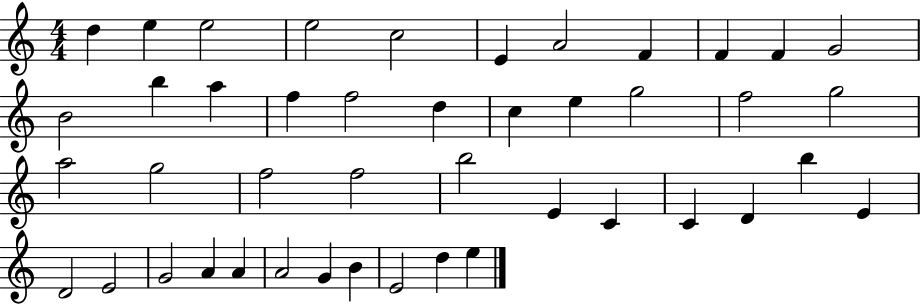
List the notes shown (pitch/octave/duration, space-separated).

D5/q E5/q E5/h E5/h C5/h E4/q A4/h F4/q F4/q F4/q G4/h B4/h B5/q A5/q F5/q F5/h D5/q C5/q E5/q G5/h F5/h G5/h A5/h G5/h F5/h F5/h B5/h E4/q C4/q C4/q D4/q B5/q E4/q D4/h E4/h G4/h A4/q A4/q A4/h G4/q B4/q E4/h D5/q E5/q